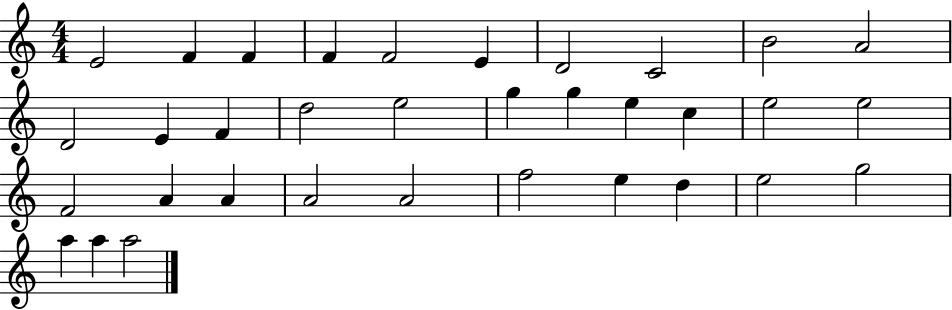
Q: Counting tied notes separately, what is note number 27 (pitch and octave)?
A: F5